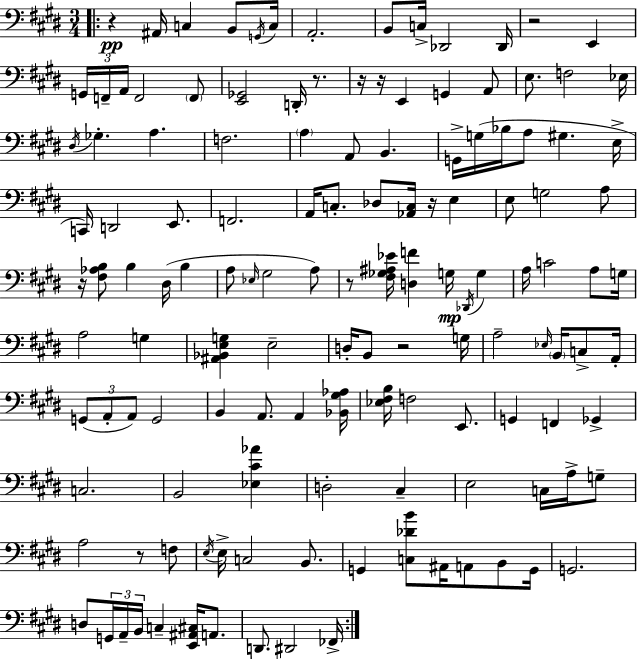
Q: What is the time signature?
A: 3/4